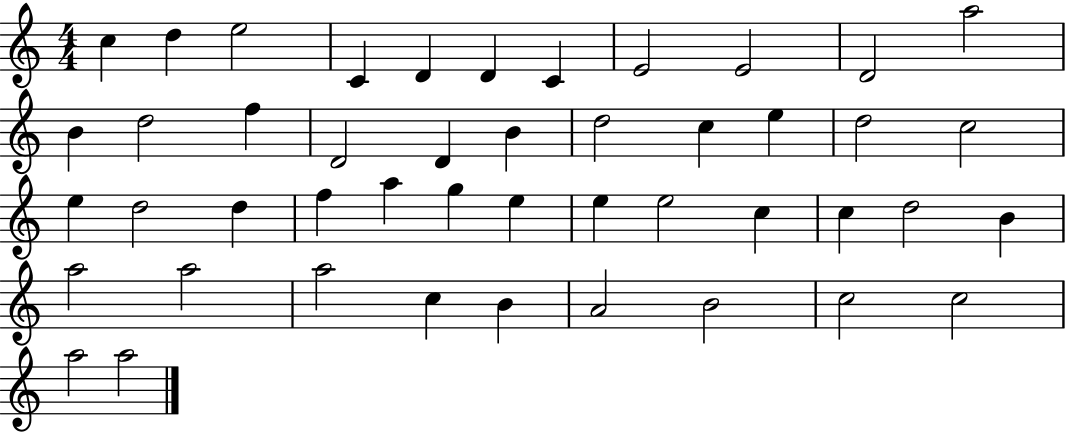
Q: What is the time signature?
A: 4/4